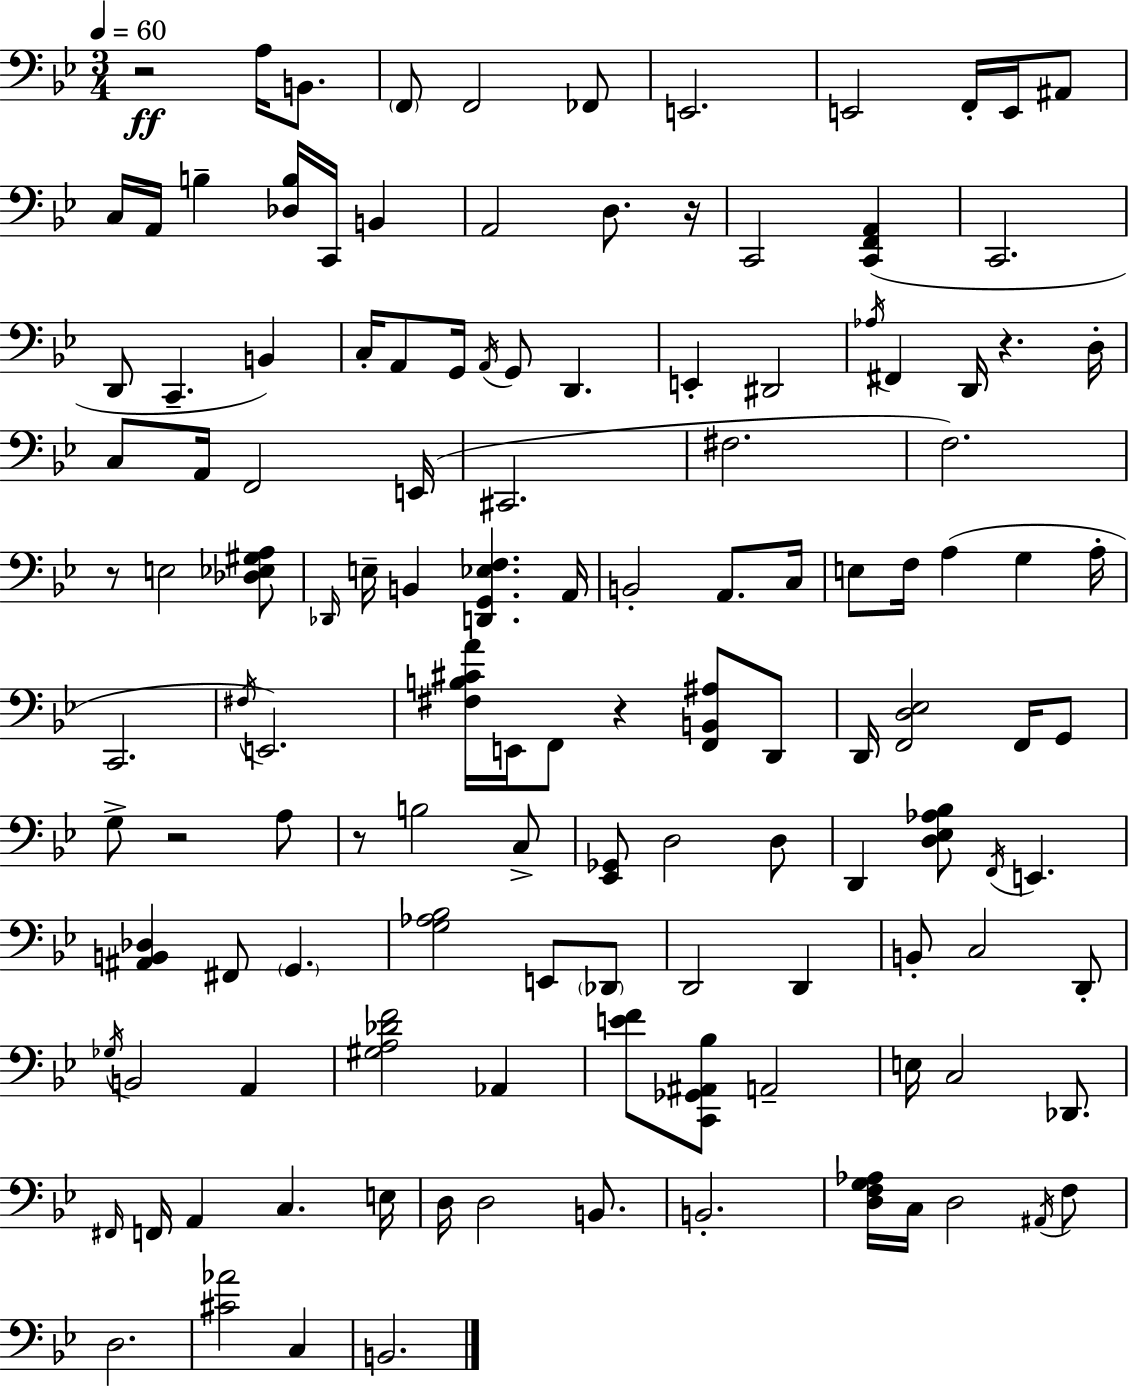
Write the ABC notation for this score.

X:1
T:
M:3/4
L:1/8
Q:1/4=60
K:Gm clef=bass
!ff!z4 A,/2 =B,,3/2 | F,, F,,4 _F,, | =E,,6 | =E,,4 .F,,/2 =E,,/2 ^A,, |
C,/2 A,,/2 !tenuto!=B,2 [_D,=B,]/2 C,,/2 =B,,2 | A,,4 D,3/2 z/2 | C,,4 ([C,,F,,A,,]2 | C,,6 |
D,, !tenuto!C,,3 =B,,2) | .C,/2 A,, G,,/2 {/A,,/2} G,, D,,3 | .=E,,2 ^D,,4 | {/_A,/2} ^F,,2 D,,/2 z3 .D,/2 |
C, A,,/2 F,,4 (=E,,/2 | ^C,,6 | ^F,6 | F,6) |
z =E,4 [_D,_E,^G,A,] | {_D,,/2} !tenuto!=E,/2 =B,,2 [=D,,G,,_E,F,]3 A,,/2 | .=B,,4 A,,3/2 C,/2 | =E, F,/2 (A,2 G,2 .A,/2 |
C,,6 | {/^F,/2} =E,,6) | [^F,=B,^CA]/2 =E,,/2 =F,, z2 [=F,,=B,,^A,] D,, | D,,/2 [F,,D,E,]4 F,,/2 G,, |
!accent!G, z4 A, | z =B,4 !accent!C, | [E,,_G,,] D,4 D, | D,,2 [D,E,_A,B,] {/F,,/2} =E,,3 |
[^A,,=B,,_D,]2 ^F,, G,,3 | [G,_A,B,]4 =E,, _D,, | D,,4 D,,2 | .=B,, C,4 .D,, |
{/_G,/2} =B,,4 A,,2 | [^G,A,_DF]4 _A,,2 | [=EF] [C,,_G,,^A,,B,] !tenuto!=A,,4 | =E,/2 C,4 _D,,3/2 |
{^F,,/2} =F,,/2 A,,2 C,3 =E,/2 | D,/2 D,4 =B,,3/2 | .=B,,6 | [D,F,G,_A,]/2 C,/2 D,4 {/^A,,/2} F, |
D,6 | [^C_A]4 =C,2 | =B,,6 |]